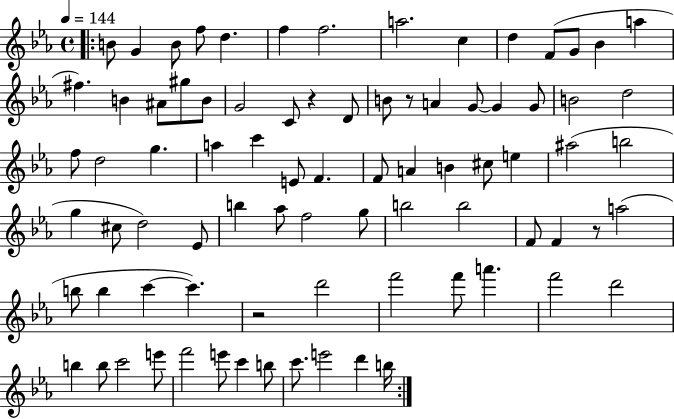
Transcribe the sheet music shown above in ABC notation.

X:1
T:
M:C
L:1/8
Q:1/4=144
K:Eb
|: =B G2 =B f d3 | f2 f6 | =a6 c2 | d2 (F G B2 =a2 |
^f3) =B2 ^A ^g =B | G4 C z2 D | =B z =A2 G- G2 G | =B4 d4 |
f d4 g3 | =a2 c'2 =E F3 | F =A2 =B2 ^c =e2 | (^a4 =b4 |
g2 ^c d4) E | =b2 a f4 g | =b4 =b4 | F F2 z (=a4 |
=b =b2 c'2- c'3) | z4 d'4 | f'4 f' =a'3 | f'4 d'4 |
=b2 =b c'4 =e' | f'4 =e' c'2 =b | c'3/2 =e'4 d'2 =b/2 :|